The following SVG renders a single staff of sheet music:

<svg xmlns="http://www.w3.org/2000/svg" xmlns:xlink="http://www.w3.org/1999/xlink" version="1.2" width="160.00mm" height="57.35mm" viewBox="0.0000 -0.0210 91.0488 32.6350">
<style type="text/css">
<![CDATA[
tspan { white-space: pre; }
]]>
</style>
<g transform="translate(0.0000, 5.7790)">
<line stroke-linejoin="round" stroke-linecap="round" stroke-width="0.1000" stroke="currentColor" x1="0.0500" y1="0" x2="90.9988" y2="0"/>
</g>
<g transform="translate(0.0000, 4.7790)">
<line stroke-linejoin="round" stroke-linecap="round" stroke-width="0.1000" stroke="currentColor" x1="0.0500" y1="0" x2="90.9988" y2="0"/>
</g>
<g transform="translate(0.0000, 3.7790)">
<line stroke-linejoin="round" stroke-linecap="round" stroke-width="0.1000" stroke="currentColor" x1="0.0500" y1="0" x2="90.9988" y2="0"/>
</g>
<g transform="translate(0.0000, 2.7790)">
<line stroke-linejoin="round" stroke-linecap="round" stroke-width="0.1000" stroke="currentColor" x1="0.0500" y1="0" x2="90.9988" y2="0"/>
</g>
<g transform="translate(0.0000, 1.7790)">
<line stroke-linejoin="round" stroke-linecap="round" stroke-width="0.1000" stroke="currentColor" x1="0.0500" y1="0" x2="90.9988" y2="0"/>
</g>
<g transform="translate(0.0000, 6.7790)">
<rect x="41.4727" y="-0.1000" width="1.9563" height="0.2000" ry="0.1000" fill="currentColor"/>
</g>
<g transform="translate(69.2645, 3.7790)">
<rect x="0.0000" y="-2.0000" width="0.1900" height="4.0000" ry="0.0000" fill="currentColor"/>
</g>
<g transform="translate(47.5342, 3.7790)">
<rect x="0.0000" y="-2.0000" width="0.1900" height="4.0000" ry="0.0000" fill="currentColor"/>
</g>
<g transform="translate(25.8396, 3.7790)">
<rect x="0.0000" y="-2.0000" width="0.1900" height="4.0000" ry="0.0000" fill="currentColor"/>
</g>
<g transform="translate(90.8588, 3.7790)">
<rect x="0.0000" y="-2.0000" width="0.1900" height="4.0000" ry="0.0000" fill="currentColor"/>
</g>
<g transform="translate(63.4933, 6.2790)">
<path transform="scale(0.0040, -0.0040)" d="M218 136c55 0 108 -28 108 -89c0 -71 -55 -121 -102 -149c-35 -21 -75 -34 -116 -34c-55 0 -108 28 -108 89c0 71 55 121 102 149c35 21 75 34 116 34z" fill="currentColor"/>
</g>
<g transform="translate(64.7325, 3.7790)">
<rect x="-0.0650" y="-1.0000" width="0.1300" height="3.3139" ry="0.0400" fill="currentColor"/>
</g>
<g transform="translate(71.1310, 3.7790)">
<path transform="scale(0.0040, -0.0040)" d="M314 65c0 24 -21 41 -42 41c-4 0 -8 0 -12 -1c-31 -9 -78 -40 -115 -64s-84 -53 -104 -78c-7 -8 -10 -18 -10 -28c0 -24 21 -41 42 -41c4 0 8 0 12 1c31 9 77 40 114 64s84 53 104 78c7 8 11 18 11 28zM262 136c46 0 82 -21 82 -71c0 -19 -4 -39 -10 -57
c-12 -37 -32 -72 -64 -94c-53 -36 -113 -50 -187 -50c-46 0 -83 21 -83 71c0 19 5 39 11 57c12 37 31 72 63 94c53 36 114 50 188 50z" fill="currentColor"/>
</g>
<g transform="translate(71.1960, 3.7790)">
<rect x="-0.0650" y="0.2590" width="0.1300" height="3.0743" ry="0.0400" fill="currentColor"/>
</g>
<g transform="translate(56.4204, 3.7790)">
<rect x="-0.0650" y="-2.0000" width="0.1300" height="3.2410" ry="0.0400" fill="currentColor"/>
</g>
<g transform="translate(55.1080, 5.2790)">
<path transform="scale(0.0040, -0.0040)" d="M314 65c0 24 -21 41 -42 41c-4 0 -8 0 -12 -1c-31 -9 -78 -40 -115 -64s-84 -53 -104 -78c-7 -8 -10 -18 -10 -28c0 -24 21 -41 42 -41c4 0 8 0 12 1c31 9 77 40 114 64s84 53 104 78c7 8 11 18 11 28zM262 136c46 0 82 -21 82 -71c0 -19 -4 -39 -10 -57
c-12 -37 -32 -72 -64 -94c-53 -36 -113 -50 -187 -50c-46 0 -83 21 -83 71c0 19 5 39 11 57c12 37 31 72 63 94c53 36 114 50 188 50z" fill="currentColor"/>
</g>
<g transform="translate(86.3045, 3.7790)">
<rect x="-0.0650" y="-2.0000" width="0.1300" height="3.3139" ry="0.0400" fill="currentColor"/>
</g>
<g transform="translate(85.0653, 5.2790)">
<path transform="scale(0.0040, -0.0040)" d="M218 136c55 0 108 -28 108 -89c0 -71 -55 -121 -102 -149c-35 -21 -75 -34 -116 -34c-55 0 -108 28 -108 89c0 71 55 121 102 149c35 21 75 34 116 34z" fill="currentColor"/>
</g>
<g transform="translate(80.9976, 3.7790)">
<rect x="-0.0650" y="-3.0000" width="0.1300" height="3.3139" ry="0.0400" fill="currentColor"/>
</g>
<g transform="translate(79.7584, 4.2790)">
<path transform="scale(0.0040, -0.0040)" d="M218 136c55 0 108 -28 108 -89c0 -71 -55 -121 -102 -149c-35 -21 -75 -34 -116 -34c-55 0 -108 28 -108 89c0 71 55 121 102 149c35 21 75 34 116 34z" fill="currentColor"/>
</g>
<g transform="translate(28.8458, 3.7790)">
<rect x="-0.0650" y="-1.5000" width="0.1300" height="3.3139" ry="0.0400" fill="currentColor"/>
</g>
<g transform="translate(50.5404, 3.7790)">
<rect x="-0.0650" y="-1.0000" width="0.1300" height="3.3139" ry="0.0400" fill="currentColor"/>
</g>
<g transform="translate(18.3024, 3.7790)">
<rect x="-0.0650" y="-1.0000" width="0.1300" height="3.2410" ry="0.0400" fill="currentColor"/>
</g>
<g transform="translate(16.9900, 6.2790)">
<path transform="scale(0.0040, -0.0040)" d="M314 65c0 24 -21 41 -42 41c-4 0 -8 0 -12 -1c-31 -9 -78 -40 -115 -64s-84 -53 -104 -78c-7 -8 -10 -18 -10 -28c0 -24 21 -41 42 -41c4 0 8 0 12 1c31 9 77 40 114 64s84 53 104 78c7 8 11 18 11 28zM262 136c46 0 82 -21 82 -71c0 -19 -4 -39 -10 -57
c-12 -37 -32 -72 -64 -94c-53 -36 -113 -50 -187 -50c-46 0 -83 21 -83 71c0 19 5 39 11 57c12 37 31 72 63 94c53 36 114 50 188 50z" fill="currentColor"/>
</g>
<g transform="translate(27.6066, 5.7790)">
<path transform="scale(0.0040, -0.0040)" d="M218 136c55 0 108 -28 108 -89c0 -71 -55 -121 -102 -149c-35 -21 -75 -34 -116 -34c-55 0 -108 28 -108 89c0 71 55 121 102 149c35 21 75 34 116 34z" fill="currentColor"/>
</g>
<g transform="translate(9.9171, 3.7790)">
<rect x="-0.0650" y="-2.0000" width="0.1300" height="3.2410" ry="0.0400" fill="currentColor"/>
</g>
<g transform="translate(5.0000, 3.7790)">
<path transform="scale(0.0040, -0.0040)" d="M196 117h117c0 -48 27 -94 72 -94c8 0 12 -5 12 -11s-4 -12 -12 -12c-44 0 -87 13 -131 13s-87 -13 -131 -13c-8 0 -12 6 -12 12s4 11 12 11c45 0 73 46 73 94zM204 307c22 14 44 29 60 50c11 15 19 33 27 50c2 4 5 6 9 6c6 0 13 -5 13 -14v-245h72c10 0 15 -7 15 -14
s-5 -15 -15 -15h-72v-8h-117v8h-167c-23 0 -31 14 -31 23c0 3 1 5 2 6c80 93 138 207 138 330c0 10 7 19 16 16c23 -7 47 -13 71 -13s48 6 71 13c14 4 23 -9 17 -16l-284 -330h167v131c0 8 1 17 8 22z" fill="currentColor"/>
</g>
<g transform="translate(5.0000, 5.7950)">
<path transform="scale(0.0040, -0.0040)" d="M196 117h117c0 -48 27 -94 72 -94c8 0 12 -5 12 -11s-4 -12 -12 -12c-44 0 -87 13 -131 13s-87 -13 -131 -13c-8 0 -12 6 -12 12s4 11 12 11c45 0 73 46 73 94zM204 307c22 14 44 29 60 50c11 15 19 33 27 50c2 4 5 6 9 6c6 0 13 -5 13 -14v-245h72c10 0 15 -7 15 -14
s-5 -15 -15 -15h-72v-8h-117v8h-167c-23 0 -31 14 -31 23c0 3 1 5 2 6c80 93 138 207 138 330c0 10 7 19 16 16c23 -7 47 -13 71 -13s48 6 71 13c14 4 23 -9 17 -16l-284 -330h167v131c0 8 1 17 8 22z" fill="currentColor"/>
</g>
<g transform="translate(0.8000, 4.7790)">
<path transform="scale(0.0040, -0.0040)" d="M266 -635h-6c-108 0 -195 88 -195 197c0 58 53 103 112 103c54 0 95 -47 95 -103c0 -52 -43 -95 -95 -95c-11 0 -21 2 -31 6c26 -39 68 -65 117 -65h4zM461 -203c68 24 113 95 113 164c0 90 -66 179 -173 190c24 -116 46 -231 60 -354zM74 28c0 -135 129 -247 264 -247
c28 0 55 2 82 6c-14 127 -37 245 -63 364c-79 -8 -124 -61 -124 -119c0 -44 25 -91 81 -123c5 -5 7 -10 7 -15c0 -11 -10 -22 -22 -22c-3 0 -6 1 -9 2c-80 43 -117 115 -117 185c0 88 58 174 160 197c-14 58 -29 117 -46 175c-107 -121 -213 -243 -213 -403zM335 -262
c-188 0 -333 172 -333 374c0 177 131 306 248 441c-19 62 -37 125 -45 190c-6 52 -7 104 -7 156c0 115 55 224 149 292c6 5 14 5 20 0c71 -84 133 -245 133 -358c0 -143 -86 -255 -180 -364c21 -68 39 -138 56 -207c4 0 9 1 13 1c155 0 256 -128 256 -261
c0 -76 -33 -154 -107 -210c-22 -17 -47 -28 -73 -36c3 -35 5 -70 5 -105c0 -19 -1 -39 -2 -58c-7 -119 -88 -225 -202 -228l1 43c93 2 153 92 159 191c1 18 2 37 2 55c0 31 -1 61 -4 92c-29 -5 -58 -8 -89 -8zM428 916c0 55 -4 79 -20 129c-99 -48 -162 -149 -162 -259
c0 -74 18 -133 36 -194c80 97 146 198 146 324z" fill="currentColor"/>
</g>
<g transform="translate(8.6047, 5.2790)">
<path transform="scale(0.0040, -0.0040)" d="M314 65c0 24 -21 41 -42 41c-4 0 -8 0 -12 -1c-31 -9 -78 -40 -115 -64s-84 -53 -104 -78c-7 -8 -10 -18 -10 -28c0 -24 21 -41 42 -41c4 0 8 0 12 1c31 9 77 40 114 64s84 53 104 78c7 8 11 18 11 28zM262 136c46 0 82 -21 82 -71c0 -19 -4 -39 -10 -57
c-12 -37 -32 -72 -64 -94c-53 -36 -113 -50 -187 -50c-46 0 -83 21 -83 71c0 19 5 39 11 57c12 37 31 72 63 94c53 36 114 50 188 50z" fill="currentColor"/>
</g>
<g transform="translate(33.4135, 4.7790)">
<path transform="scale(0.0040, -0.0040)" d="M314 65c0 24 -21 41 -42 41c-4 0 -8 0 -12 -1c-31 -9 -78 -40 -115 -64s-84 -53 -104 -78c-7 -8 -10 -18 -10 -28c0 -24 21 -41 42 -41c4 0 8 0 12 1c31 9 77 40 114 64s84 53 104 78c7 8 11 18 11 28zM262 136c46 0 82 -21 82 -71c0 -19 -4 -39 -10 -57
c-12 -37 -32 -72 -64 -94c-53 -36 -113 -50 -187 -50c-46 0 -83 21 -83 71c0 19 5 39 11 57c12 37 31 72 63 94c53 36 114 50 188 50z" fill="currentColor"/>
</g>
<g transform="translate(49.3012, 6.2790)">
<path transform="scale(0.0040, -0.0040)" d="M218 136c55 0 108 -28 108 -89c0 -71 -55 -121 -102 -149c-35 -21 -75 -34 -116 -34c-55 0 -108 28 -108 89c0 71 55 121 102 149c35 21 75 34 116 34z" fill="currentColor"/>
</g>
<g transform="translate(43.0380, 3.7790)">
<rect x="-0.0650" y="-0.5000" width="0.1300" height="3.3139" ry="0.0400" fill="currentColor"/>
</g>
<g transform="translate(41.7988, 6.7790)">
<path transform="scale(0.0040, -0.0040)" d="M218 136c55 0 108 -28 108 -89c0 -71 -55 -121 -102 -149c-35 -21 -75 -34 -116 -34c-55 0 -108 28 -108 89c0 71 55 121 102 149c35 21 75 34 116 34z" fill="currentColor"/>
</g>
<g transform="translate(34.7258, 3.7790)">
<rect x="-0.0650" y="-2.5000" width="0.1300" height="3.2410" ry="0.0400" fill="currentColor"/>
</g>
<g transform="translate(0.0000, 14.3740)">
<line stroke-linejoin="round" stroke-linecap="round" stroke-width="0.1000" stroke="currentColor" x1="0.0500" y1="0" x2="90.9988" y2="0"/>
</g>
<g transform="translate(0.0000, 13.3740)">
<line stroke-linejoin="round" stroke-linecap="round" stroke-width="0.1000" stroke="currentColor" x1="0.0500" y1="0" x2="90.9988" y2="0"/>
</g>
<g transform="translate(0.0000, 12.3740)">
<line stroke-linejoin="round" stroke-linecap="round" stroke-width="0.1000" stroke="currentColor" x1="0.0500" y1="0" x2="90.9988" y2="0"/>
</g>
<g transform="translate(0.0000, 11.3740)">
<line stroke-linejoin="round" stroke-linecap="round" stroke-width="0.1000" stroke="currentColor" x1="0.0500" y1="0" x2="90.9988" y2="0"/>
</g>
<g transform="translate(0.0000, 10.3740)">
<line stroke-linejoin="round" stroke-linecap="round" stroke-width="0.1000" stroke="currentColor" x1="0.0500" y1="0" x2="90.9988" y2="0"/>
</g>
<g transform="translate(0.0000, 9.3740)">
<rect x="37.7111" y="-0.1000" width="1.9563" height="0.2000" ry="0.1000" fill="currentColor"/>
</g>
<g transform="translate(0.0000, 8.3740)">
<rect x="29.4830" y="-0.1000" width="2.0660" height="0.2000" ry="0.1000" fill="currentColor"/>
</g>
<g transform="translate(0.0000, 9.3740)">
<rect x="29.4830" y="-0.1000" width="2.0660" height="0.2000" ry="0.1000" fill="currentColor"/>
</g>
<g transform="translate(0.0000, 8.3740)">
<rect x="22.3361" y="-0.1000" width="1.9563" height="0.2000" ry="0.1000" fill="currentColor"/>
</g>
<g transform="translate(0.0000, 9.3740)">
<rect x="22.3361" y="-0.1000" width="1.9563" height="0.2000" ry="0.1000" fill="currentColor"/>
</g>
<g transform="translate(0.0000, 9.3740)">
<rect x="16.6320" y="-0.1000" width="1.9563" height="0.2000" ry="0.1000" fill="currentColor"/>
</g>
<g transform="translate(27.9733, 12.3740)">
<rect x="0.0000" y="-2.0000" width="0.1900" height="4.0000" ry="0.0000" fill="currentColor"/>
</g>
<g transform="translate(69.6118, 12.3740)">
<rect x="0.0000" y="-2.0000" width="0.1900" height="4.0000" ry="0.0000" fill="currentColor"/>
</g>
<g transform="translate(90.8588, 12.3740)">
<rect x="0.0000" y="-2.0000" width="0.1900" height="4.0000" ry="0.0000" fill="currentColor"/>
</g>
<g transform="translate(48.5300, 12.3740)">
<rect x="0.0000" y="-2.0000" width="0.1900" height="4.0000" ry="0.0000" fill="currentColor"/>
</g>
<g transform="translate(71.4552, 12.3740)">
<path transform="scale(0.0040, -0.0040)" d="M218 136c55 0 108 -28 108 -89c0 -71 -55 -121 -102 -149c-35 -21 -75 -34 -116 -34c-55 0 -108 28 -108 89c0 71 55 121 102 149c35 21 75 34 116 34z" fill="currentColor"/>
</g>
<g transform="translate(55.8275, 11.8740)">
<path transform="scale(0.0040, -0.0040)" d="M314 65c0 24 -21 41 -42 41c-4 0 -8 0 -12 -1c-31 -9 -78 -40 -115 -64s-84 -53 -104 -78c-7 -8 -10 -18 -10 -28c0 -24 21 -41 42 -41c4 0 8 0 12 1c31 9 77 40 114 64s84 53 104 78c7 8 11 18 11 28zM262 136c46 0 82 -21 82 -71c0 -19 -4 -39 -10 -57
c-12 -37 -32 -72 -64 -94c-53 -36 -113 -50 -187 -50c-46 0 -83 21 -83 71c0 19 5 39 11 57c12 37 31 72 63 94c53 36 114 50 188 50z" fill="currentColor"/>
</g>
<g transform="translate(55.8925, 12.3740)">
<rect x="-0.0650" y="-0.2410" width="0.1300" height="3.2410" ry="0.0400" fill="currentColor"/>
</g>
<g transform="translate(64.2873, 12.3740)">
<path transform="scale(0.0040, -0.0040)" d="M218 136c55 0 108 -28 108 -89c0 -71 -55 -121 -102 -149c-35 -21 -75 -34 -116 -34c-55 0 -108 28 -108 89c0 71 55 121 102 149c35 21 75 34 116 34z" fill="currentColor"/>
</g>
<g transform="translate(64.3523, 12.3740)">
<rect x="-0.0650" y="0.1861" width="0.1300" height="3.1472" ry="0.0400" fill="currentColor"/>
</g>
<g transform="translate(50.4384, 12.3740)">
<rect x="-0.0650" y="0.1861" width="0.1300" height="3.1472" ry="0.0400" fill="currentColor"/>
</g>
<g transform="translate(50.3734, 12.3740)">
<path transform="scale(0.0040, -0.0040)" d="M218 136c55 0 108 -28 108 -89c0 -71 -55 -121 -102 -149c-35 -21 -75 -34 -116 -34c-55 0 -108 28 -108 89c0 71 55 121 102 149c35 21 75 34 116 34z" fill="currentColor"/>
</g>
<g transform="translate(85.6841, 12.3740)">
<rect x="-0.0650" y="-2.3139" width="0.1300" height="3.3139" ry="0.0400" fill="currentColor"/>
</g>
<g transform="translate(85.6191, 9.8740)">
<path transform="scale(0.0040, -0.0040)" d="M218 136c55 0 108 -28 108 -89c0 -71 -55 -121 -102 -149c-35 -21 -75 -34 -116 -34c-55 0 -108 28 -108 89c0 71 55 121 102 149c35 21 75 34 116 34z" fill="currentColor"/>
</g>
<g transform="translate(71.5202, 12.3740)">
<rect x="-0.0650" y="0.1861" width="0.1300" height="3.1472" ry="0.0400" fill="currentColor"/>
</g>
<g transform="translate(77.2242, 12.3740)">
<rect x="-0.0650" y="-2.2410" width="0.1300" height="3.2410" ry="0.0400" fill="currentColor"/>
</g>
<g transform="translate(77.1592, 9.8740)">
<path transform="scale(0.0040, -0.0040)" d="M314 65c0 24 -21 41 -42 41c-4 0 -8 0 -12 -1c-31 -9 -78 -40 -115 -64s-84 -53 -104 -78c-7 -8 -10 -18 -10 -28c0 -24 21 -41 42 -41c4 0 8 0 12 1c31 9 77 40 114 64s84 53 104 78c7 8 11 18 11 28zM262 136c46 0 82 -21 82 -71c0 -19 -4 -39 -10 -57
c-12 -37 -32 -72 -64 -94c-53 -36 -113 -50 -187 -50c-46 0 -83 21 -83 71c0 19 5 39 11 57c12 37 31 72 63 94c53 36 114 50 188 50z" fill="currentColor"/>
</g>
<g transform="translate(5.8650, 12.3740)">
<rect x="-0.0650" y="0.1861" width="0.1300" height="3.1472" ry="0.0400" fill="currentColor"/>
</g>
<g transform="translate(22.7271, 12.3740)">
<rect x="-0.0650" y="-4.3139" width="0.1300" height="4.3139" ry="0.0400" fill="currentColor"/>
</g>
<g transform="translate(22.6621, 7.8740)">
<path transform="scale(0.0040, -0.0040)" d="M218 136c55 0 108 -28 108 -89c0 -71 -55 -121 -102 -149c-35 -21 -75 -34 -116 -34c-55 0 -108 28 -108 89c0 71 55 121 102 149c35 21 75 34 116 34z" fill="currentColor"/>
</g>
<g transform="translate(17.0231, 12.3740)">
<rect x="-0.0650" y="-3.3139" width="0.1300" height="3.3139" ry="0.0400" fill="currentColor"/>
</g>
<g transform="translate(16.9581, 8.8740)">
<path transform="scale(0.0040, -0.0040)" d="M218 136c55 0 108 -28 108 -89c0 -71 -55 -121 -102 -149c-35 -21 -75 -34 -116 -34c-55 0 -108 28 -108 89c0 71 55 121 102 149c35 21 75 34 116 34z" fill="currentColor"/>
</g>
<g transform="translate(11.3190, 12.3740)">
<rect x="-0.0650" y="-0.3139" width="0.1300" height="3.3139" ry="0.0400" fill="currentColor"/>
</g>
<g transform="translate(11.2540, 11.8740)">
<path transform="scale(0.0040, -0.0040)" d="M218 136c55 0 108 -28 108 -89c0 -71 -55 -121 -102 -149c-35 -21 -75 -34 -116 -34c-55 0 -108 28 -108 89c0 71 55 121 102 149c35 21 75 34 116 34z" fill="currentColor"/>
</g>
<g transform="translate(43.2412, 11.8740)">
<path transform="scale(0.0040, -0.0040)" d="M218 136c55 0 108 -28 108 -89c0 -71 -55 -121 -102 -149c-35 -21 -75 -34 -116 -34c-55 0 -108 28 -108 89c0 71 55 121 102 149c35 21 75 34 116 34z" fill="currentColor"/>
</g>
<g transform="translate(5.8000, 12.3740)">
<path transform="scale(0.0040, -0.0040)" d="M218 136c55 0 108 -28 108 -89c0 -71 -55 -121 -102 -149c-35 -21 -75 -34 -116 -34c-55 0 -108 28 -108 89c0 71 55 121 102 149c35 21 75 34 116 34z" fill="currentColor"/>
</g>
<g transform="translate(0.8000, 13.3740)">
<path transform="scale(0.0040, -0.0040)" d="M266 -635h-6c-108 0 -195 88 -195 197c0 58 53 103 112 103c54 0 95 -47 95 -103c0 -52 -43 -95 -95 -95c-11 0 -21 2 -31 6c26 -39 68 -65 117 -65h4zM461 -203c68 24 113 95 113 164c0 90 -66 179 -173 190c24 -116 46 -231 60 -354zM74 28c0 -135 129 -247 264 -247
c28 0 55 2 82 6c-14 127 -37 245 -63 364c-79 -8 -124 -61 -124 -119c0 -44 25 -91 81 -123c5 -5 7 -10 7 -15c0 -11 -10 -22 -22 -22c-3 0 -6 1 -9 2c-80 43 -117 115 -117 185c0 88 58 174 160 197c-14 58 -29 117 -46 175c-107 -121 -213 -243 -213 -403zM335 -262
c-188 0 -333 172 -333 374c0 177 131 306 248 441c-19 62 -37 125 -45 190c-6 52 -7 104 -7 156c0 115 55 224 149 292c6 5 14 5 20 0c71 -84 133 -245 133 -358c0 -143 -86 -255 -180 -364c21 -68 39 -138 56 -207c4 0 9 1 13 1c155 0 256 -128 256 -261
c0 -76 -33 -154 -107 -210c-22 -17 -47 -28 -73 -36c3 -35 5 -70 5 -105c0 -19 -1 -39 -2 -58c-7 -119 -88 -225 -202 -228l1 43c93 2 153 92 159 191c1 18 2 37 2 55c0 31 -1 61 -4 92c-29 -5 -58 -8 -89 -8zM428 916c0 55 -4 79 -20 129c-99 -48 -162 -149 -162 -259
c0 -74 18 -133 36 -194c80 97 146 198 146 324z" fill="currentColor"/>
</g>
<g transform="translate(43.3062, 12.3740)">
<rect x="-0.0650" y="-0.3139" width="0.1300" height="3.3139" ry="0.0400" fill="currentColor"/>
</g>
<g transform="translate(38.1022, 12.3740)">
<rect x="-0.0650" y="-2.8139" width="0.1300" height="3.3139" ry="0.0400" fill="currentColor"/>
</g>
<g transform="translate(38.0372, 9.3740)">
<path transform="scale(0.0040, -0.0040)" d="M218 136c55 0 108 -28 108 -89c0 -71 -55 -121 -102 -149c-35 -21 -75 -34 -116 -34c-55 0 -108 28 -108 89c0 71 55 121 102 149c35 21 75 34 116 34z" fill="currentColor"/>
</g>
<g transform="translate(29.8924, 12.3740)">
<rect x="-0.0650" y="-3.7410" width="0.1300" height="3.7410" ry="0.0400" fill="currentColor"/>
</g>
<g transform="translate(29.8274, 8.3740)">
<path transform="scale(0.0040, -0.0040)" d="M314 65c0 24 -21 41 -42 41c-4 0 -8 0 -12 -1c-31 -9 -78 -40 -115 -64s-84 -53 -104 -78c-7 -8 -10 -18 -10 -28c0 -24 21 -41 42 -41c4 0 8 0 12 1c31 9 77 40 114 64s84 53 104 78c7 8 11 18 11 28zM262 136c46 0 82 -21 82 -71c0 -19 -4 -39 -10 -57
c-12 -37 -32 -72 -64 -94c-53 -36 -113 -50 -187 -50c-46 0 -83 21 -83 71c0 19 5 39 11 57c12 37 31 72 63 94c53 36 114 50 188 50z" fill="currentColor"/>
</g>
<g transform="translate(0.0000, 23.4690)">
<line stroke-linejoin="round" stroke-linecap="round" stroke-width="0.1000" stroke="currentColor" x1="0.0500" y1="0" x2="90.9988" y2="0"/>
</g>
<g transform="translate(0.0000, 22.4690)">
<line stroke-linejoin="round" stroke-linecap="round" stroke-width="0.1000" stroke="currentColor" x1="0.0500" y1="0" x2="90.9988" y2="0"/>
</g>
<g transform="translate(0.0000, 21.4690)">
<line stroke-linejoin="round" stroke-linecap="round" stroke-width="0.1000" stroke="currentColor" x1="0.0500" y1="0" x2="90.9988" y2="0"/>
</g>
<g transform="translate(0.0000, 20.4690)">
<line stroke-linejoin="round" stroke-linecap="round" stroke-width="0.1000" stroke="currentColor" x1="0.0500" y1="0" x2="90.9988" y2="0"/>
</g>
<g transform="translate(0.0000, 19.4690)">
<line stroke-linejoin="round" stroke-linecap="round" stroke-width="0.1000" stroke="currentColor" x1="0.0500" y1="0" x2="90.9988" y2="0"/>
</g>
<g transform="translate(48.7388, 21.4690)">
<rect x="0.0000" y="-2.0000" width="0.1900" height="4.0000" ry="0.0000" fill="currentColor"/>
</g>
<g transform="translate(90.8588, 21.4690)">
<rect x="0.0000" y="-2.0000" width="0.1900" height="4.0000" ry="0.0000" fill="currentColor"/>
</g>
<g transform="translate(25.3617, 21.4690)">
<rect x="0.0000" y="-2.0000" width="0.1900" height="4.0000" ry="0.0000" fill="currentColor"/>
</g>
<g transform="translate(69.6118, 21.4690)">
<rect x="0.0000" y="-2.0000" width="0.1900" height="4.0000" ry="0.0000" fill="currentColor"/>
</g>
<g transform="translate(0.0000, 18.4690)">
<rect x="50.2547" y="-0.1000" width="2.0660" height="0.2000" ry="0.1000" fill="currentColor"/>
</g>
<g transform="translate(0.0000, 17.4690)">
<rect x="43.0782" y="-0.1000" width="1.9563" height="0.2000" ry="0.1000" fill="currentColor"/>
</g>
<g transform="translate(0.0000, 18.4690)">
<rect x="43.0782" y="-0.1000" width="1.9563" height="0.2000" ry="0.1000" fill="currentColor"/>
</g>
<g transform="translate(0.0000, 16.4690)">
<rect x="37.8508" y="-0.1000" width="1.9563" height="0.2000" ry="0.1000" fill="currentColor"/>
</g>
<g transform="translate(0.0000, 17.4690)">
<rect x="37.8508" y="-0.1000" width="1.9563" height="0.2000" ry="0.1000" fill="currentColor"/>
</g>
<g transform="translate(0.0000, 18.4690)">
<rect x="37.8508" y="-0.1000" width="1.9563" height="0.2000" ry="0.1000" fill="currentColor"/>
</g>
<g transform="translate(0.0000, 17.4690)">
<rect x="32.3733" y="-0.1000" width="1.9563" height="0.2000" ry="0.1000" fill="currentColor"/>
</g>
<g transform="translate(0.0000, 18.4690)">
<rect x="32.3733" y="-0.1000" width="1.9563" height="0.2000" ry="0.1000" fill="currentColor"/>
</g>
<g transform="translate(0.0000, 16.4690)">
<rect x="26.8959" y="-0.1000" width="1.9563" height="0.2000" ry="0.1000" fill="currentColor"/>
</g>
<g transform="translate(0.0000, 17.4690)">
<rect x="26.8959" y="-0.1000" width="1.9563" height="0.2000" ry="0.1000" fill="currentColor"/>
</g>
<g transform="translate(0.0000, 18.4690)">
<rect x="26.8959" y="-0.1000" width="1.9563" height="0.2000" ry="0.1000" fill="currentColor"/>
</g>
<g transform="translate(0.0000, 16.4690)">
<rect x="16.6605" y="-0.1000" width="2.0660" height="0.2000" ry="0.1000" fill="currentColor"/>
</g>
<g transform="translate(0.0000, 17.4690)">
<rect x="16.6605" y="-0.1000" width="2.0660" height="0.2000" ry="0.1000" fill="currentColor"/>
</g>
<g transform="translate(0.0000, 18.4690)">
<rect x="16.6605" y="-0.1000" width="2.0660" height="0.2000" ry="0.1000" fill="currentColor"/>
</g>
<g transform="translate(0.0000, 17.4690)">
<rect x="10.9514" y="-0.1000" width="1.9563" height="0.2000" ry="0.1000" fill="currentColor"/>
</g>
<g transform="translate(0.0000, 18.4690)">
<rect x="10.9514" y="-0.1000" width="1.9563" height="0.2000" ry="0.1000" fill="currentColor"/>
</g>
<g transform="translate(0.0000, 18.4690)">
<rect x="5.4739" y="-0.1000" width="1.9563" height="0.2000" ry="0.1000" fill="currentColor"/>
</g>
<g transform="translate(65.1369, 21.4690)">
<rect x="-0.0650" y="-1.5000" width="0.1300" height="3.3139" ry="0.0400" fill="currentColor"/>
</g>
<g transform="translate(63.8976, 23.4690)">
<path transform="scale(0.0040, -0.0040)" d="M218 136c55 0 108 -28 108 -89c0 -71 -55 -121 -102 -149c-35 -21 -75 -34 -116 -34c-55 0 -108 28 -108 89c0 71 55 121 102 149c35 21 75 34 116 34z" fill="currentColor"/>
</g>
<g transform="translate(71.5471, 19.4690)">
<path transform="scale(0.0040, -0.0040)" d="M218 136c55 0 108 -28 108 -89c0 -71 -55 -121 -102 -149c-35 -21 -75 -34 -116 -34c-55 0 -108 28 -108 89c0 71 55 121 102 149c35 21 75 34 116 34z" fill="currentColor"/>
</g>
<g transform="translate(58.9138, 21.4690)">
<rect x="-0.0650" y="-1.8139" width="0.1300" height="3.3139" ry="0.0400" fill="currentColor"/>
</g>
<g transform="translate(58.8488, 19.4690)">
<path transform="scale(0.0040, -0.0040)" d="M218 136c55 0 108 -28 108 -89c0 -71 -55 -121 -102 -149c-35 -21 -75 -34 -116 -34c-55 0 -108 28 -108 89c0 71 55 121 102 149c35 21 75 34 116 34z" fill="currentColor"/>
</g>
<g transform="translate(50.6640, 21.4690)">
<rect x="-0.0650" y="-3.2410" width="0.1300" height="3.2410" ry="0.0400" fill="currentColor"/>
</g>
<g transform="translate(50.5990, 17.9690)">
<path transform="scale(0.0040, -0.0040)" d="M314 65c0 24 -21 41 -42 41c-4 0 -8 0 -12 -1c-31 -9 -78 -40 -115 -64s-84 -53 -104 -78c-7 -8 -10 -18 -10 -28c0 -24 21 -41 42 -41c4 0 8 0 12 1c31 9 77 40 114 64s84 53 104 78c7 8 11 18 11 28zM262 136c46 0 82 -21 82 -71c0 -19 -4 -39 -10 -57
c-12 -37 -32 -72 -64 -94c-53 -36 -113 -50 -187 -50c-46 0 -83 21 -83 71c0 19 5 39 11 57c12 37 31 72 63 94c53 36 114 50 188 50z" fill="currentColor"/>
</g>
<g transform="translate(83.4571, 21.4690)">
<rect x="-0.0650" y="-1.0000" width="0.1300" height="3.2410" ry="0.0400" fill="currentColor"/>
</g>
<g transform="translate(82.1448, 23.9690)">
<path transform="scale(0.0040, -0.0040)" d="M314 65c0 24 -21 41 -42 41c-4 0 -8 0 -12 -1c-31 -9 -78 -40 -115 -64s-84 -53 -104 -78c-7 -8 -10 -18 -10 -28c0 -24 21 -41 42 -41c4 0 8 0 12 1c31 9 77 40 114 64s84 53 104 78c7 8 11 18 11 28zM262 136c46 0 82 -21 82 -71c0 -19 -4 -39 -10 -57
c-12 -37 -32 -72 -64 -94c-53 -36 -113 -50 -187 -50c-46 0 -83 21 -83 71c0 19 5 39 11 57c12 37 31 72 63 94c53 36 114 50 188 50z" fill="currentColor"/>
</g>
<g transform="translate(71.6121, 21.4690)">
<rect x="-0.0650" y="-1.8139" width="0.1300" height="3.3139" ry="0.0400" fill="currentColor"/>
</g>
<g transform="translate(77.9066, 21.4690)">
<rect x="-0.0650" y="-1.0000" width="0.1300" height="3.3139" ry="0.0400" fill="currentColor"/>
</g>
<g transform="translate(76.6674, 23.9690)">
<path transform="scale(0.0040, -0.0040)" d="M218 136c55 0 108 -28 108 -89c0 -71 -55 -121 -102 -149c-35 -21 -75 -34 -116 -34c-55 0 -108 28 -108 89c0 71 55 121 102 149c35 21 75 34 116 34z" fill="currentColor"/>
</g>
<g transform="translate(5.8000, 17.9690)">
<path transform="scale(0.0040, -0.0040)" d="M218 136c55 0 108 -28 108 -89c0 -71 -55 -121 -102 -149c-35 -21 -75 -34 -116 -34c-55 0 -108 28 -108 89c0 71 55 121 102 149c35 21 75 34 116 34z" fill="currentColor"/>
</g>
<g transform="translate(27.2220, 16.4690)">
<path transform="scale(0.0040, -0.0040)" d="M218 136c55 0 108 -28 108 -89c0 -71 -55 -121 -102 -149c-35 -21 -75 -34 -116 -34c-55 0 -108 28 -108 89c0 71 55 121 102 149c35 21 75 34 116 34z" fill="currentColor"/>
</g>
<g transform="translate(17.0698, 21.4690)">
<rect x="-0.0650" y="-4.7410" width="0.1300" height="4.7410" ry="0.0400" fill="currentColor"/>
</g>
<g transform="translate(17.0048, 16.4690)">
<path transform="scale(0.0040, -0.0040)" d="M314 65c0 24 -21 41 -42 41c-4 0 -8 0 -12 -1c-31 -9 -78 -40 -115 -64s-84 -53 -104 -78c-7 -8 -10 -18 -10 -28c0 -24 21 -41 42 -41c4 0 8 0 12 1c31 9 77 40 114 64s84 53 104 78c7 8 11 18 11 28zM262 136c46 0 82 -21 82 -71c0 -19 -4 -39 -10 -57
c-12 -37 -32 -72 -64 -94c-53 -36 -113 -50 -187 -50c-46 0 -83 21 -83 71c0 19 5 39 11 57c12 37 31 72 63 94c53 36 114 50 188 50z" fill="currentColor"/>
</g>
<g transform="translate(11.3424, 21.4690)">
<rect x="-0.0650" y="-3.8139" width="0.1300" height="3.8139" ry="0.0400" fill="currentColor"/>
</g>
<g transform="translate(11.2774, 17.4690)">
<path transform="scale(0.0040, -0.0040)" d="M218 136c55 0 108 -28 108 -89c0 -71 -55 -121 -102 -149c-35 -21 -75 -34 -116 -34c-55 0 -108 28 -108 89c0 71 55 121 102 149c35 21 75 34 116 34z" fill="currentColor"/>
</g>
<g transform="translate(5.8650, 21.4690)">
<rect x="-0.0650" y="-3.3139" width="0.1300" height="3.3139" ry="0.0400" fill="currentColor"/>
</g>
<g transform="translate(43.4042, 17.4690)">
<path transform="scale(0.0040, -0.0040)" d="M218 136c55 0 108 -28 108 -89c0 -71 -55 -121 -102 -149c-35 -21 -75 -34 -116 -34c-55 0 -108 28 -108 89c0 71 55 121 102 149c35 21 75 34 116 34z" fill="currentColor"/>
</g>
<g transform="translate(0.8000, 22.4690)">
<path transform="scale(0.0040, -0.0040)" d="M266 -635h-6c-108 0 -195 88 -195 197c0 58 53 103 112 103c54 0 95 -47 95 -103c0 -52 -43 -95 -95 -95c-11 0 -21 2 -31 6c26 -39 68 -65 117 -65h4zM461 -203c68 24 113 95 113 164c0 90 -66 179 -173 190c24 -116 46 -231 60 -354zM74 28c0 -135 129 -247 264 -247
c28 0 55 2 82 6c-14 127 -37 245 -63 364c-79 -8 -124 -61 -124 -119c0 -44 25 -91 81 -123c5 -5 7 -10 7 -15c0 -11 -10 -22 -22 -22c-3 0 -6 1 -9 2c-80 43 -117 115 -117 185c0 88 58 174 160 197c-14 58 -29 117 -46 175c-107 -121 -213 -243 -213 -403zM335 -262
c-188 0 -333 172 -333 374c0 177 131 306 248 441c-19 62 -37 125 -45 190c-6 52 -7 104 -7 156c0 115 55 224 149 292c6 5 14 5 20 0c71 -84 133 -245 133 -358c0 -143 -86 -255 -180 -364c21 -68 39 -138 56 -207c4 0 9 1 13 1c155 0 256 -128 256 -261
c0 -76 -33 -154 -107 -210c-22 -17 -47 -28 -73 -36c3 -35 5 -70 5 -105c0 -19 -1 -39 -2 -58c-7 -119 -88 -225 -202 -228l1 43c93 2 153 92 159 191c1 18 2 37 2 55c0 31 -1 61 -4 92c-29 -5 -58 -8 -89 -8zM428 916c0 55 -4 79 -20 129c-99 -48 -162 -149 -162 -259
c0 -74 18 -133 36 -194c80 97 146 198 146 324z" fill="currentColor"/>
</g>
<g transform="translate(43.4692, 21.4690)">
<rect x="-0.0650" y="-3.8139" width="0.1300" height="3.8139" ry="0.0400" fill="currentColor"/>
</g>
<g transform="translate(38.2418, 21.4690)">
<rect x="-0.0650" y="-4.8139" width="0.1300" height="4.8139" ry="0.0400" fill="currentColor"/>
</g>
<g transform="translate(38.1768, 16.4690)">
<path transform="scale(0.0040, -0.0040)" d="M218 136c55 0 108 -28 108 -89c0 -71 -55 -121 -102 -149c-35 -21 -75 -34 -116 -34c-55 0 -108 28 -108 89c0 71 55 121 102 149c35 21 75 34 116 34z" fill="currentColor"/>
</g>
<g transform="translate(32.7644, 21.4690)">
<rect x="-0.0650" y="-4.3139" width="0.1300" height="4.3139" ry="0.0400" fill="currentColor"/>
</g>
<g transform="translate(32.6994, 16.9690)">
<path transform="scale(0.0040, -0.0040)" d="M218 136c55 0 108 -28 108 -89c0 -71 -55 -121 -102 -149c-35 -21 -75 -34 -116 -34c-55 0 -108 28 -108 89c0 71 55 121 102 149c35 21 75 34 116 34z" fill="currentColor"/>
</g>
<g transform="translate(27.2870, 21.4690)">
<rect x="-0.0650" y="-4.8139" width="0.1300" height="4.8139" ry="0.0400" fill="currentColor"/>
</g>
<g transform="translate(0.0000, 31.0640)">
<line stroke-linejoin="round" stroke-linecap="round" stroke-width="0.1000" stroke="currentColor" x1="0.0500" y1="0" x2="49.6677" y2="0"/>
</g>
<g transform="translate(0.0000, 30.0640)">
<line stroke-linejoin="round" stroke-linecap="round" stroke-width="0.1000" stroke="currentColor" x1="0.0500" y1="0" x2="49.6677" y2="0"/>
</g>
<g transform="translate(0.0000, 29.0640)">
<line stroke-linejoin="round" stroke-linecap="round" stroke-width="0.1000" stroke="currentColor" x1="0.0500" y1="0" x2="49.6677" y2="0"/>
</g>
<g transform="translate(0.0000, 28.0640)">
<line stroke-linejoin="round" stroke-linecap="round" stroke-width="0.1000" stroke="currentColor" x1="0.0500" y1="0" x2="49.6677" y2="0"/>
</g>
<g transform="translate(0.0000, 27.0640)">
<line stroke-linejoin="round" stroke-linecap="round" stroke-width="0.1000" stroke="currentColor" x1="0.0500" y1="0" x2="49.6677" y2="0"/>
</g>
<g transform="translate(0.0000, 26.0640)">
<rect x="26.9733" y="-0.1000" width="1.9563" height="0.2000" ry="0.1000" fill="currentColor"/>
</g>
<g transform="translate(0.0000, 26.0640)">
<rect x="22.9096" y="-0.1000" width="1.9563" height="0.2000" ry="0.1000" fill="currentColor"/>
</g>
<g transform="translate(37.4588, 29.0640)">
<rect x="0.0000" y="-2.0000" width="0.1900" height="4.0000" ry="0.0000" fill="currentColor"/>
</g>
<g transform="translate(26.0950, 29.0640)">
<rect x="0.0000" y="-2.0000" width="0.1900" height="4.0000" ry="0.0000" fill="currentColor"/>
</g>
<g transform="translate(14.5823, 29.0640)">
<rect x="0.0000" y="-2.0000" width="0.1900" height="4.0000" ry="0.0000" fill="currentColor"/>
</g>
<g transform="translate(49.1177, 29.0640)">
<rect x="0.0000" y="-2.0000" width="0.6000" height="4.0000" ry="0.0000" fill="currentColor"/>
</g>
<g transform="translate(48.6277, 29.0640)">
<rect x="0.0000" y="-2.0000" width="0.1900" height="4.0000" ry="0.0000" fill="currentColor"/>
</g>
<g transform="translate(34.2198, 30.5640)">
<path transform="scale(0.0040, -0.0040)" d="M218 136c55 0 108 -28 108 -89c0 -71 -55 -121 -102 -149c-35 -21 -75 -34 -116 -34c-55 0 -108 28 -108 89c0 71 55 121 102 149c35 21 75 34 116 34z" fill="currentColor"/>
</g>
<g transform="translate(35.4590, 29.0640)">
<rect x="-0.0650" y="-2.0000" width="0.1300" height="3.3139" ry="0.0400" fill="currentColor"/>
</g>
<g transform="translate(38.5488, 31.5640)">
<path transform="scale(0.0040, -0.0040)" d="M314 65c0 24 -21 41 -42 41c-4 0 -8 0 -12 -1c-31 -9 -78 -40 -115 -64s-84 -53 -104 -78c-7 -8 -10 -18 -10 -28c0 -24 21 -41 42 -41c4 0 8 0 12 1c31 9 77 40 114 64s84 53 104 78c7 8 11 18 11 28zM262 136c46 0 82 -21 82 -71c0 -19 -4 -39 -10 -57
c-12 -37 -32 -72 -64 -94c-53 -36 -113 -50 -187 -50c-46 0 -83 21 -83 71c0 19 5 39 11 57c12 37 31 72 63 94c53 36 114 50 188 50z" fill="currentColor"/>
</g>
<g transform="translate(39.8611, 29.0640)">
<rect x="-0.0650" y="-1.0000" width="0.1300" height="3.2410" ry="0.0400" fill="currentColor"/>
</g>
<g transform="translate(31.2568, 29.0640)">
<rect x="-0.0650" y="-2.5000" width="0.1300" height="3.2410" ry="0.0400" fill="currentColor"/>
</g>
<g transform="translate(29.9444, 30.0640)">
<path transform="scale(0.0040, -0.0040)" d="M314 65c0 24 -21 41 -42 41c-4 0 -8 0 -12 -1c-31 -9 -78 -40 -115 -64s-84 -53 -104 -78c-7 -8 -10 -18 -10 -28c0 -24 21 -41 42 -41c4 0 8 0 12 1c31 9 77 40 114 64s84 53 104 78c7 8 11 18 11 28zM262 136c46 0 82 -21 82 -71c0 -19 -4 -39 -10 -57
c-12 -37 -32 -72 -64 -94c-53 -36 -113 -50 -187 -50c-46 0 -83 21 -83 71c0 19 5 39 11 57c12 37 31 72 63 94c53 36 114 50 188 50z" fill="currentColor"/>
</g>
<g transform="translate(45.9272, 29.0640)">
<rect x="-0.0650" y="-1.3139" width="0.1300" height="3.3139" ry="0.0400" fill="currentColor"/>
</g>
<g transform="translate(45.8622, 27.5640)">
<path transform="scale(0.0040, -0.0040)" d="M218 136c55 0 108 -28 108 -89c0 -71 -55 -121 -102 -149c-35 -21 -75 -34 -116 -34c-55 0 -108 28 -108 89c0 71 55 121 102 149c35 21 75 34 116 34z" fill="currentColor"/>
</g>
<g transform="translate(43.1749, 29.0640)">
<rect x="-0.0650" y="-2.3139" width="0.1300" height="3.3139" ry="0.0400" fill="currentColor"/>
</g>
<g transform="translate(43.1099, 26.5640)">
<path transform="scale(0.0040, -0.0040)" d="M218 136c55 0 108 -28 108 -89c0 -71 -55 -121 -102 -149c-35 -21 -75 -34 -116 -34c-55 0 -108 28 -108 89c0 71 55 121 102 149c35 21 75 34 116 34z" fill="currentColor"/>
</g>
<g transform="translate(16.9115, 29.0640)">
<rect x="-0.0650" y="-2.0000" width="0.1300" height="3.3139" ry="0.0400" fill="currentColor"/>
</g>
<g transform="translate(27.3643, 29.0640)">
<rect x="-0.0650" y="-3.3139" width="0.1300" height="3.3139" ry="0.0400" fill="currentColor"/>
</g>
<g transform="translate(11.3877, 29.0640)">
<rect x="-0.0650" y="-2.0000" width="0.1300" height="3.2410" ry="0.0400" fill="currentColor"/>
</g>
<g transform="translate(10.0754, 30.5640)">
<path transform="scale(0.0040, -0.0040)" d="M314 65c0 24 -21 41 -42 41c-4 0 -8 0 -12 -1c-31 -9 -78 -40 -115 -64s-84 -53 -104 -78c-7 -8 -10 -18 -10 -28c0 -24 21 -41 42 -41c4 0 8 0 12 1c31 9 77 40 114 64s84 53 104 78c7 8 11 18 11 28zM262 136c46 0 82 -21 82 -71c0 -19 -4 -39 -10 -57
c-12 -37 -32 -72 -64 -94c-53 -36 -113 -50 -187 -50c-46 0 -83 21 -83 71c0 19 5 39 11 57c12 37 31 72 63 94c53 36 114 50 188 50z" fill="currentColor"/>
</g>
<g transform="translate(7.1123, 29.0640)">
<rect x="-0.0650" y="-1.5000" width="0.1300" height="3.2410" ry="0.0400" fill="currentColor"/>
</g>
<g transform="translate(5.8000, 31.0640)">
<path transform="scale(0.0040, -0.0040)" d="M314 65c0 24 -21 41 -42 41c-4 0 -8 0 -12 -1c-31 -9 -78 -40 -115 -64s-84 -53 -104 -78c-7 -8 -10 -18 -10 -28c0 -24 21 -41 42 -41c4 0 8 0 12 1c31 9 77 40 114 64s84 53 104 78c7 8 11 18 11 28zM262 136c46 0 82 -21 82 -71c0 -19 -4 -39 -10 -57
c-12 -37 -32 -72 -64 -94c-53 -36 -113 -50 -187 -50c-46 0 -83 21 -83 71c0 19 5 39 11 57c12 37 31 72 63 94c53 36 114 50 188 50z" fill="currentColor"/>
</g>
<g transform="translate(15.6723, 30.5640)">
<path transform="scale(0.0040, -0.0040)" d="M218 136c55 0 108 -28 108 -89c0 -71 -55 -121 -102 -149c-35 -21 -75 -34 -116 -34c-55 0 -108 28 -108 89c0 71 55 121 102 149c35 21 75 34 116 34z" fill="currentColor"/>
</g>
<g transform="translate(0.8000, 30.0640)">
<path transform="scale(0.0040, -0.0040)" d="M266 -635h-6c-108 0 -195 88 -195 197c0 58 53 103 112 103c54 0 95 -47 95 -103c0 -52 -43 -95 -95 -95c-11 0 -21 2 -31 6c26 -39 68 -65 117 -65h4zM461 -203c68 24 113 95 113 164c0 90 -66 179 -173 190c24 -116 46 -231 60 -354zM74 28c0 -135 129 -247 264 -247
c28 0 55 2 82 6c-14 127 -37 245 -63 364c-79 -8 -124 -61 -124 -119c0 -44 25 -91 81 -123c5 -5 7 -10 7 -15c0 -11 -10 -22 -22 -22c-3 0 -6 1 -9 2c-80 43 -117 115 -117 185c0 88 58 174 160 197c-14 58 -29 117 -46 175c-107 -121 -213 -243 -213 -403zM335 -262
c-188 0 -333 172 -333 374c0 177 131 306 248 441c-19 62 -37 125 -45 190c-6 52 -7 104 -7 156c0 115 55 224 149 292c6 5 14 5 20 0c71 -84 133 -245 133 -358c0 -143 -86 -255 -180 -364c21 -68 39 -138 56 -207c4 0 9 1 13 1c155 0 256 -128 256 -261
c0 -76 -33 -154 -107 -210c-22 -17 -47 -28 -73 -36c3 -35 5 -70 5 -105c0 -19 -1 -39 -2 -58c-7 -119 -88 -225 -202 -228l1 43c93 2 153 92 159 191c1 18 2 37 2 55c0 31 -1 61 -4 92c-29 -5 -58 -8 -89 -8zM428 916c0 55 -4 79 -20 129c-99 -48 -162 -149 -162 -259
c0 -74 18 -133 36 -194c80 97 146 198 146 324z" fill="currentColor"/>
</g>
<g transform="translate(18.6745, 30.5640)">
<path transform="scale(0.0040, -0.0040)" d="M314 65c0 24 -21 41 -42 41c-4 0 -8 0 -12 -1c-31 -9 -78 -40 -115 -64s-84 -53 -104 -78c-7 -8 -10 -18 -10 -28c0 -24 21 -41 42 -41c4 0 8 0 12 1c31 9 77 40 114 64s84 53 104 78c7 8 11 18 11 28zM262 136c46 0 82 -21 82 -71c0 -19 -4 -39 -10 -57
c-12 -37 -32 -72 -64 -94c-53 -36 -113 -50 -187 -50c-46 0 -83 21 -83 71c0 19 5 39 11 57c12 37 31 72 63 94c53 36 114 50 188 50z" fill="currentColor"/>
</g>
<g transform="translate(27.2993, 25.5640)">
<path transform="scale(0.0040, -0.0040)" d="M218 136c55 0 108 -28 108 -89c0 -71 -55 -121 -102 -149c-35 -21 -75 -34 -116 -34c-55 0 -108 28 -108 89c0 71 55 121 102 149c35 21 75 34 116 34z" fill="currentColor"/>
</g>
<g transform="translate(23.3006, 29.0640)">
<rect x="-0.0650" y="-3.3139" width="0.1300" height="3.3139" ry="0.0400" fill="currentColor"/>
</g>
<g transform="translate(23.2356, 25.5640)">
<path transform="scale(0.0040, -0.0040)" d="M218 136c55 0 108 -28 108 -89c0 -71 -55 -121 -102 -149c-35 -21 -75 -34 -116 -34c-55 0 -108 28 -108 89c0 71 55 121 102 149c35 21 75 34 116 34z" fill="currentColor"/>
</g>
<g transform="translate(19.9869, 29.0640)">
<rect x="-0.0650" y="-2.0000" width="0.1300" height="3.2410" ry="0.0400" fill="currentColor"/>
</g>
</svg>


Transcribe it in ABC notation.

X:1
T:
M:4/4
L:1/8
K:C
F4 D4 | E2 G4 C2 | D2 F4 D2 | B4 A2 F2 |
B2 c2 b2 d'2 | c'4 a2 c2 | B2 c4 B2 | B2 g4 g2 |
b2 c'2 e'4 | e'2 d'2 e'2 c'2 | b4 f2 E2 | f2 D2 D4 |
E4 F4 | F2 F4 b2 | b2 G4 F2 | D4 g2 e2 |]